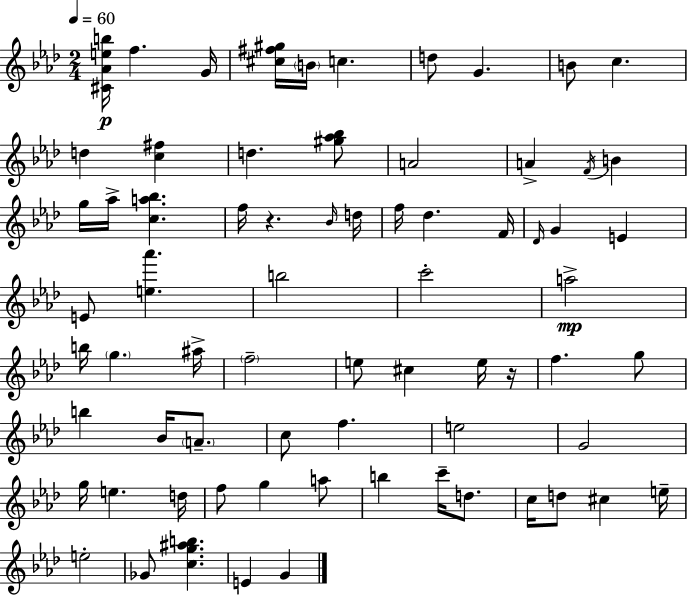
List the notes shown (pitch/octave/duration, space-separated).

[C#4,Ab4,E5,B5]/s F5/q. G4/s [C#5,F#5,G#5]/s B4/s C5/q. D5/e G4/q. B4/e C5/q. D5/q [C5,F#5]/q D5/q. [G#5,Ab5,Bb5]/e A4/h A4/q {F4/s} B4/q G5/s Ab5/s [C5,A5,Bb5]/q. F5/s R/q. {Bb4/s} D5/s F5/s Db5/q. F4/s {Db4/s} G4/q E4/q E4/e [E5,Ab6]/q. B5/h C6/h A5/h B5/s G5/q. A#5/s F5/h E5/e C#5/q E5/s R/s F5/q. G5/e B5/q Bb4/s A4/e. C5/e F5/q. E5/h G4/h G5/s E5/q. D5/s F5/e G5/q A5/e B5/q C6/s D5/e. C5/s D5/e C#5/q E5/s E5/h Gb4/e [C5,G5,A#5,B5]/q. E4/q G4/q